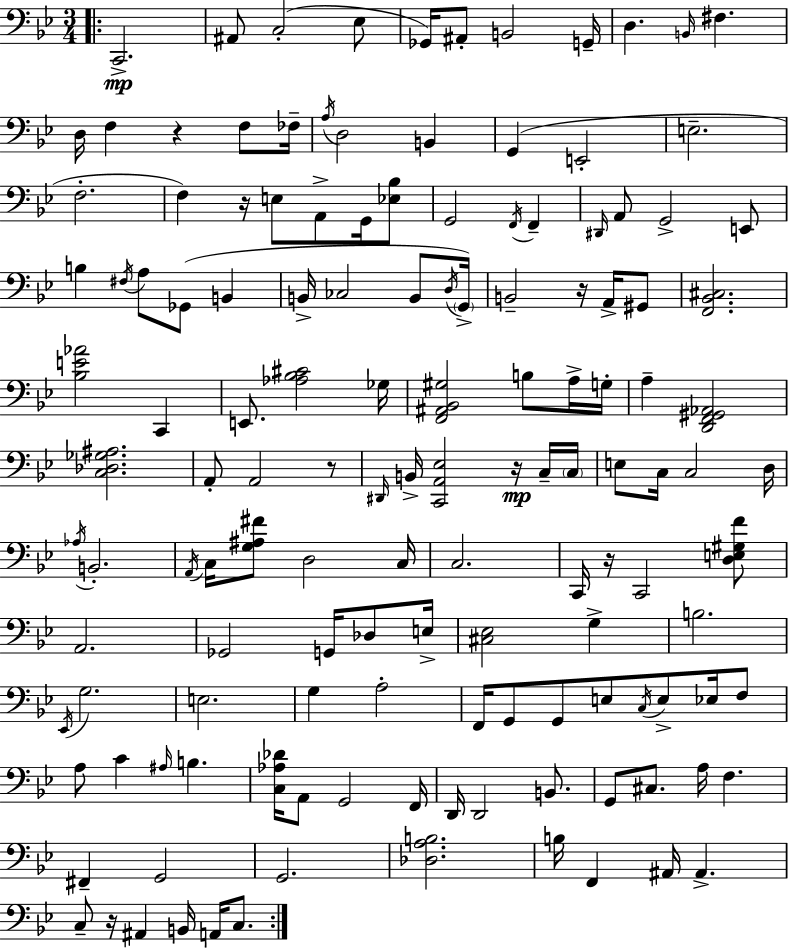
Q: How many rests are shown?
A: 7